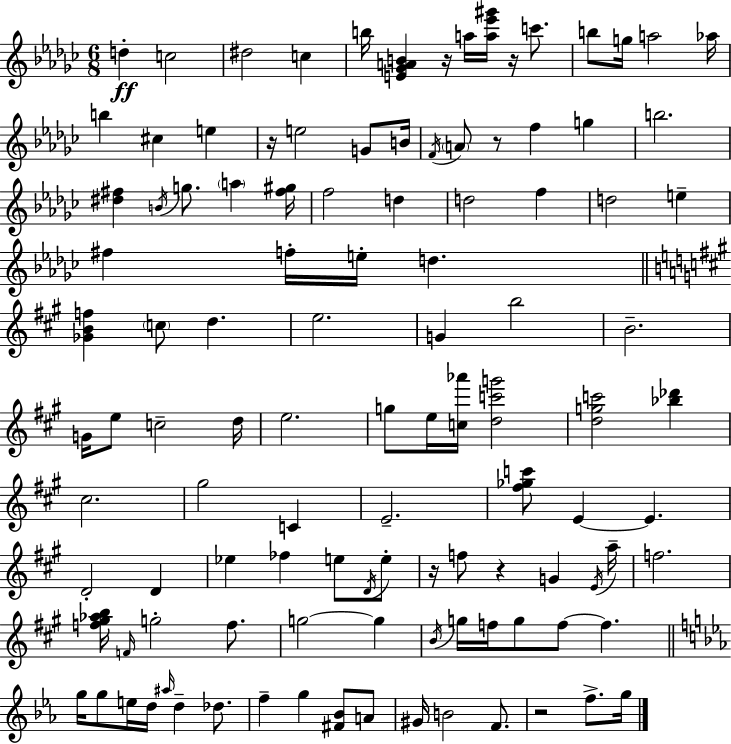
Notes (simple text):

D5/q C5/h D#5/h C5/q B5/s [E4,Gb4,A4,B4]/q R/s A5/s [A5,Eb6,G#6]/s R/s C6/e. B5/e G5/s A5/h Ab5/s B5/q C#5/q E5/q R/s E5/h G4/e B4/s {F4/s} A4/e R/e F5/q G5/q B5/h. [D#5,F#5]/q {B4/s} G5/e. A5/q [F#5,G#5]/s F5/h D5/q D5/h F5/q D5/h E5/q F#5/q F5/s E5/s D5/q. [Gb4,B4,F5]/q C5/e D5/q. E5/h. G4/q B5/h B4/h. G4/s E5/e C5/h D5/s E5/h. G5/e E5/s [C5,Ab6]/s [D5,C6,G6]/h [D5,G5,C6]/h [Bb5,Db6]/q C#5/h. G#5/h C4/q E4/h. [F#5,Gb5,C6]/e E4/q E4/q. D4/h D4/q Eb5/q Fb5/q E5/e {D4/s} E5/e R/s F5/e R/q G4/q {E4/s} A5/s F5/h. [F5,G#5,Ab5,B5]/s {F4/s} G5/h F5/e. G5/h G5/q {B4/s} G5/s F5/s G5/e F5/e F5/q. G5/s G5/e E5/s D5/s {A#5/s} D5/q Db5/e. F5/q G5/q [F#4,Bb4]/e A4/e G#4/s B4/h F4/e. R/h F5/e. G5/s